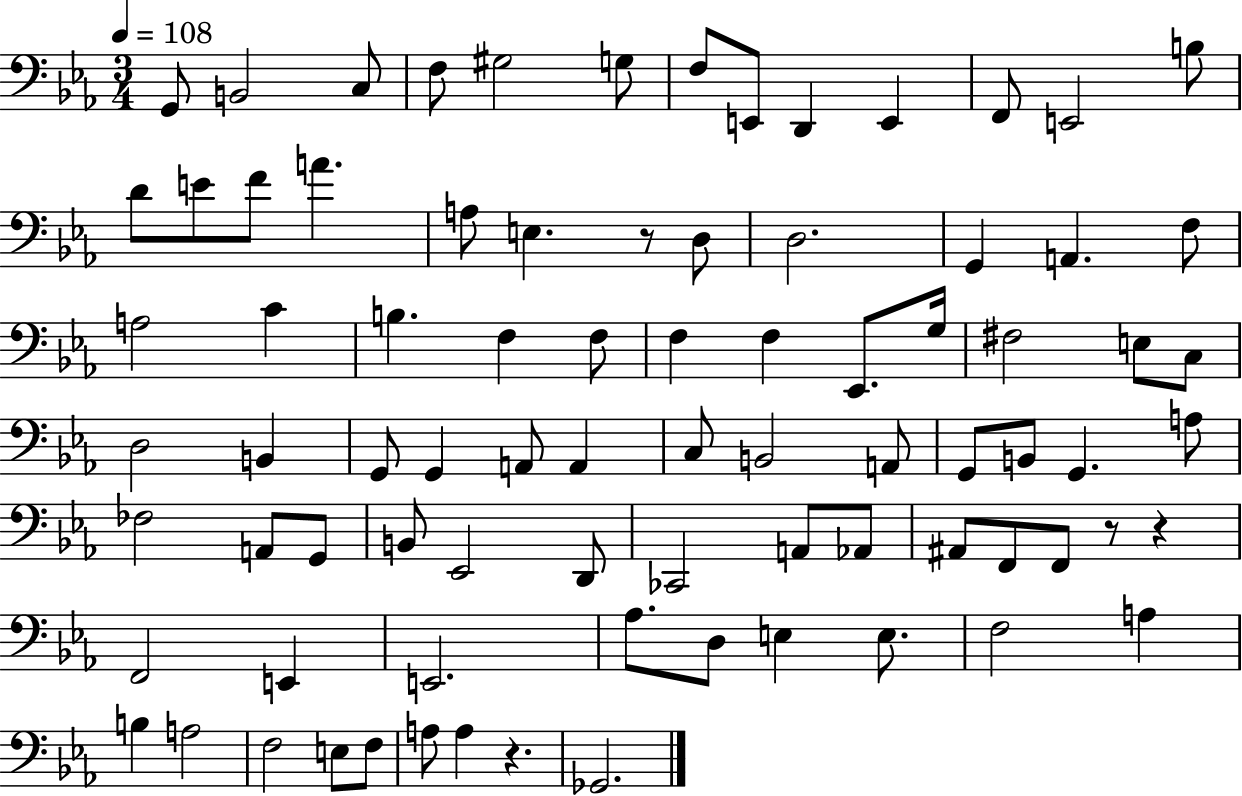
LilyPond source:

{
  \clef bass
  \numericTimeSignature
  \time 3/4
  \key ees \major
  \tempo 4 = 108
  g,8 b,2 c8 | f8 gis2 g8 | f8 e,8 d,4 e,4 | f,8 e,2 b8 | \break d'8 e'8 f'8 a'4. | a8 e4. r8 d8 | d2. | g,4 a,4. f8 | \break a2 c'4 | b4. f4 f8 | f4 f4 ees,8. g16 | fis2 e8 c8 | \break d2 b,4 | g,8 g,4 a,8 a,4 | c8 b,2 a,8 | g,8 b,8 g,4. a8 | \break fes2 a,8 g,8 | b,8 ees,2 d,8 | ces,2 a,8 aes,8 | ais,8 f,8 f,8 r8 r4 | \break f,2 e,4 | e,2. | aes8. d8 e4 e8. | f2 a4 | \break b4 a2 | f2 e8 f8 | a8 a4 r4. | ges,2. | \break \bar "|."
}